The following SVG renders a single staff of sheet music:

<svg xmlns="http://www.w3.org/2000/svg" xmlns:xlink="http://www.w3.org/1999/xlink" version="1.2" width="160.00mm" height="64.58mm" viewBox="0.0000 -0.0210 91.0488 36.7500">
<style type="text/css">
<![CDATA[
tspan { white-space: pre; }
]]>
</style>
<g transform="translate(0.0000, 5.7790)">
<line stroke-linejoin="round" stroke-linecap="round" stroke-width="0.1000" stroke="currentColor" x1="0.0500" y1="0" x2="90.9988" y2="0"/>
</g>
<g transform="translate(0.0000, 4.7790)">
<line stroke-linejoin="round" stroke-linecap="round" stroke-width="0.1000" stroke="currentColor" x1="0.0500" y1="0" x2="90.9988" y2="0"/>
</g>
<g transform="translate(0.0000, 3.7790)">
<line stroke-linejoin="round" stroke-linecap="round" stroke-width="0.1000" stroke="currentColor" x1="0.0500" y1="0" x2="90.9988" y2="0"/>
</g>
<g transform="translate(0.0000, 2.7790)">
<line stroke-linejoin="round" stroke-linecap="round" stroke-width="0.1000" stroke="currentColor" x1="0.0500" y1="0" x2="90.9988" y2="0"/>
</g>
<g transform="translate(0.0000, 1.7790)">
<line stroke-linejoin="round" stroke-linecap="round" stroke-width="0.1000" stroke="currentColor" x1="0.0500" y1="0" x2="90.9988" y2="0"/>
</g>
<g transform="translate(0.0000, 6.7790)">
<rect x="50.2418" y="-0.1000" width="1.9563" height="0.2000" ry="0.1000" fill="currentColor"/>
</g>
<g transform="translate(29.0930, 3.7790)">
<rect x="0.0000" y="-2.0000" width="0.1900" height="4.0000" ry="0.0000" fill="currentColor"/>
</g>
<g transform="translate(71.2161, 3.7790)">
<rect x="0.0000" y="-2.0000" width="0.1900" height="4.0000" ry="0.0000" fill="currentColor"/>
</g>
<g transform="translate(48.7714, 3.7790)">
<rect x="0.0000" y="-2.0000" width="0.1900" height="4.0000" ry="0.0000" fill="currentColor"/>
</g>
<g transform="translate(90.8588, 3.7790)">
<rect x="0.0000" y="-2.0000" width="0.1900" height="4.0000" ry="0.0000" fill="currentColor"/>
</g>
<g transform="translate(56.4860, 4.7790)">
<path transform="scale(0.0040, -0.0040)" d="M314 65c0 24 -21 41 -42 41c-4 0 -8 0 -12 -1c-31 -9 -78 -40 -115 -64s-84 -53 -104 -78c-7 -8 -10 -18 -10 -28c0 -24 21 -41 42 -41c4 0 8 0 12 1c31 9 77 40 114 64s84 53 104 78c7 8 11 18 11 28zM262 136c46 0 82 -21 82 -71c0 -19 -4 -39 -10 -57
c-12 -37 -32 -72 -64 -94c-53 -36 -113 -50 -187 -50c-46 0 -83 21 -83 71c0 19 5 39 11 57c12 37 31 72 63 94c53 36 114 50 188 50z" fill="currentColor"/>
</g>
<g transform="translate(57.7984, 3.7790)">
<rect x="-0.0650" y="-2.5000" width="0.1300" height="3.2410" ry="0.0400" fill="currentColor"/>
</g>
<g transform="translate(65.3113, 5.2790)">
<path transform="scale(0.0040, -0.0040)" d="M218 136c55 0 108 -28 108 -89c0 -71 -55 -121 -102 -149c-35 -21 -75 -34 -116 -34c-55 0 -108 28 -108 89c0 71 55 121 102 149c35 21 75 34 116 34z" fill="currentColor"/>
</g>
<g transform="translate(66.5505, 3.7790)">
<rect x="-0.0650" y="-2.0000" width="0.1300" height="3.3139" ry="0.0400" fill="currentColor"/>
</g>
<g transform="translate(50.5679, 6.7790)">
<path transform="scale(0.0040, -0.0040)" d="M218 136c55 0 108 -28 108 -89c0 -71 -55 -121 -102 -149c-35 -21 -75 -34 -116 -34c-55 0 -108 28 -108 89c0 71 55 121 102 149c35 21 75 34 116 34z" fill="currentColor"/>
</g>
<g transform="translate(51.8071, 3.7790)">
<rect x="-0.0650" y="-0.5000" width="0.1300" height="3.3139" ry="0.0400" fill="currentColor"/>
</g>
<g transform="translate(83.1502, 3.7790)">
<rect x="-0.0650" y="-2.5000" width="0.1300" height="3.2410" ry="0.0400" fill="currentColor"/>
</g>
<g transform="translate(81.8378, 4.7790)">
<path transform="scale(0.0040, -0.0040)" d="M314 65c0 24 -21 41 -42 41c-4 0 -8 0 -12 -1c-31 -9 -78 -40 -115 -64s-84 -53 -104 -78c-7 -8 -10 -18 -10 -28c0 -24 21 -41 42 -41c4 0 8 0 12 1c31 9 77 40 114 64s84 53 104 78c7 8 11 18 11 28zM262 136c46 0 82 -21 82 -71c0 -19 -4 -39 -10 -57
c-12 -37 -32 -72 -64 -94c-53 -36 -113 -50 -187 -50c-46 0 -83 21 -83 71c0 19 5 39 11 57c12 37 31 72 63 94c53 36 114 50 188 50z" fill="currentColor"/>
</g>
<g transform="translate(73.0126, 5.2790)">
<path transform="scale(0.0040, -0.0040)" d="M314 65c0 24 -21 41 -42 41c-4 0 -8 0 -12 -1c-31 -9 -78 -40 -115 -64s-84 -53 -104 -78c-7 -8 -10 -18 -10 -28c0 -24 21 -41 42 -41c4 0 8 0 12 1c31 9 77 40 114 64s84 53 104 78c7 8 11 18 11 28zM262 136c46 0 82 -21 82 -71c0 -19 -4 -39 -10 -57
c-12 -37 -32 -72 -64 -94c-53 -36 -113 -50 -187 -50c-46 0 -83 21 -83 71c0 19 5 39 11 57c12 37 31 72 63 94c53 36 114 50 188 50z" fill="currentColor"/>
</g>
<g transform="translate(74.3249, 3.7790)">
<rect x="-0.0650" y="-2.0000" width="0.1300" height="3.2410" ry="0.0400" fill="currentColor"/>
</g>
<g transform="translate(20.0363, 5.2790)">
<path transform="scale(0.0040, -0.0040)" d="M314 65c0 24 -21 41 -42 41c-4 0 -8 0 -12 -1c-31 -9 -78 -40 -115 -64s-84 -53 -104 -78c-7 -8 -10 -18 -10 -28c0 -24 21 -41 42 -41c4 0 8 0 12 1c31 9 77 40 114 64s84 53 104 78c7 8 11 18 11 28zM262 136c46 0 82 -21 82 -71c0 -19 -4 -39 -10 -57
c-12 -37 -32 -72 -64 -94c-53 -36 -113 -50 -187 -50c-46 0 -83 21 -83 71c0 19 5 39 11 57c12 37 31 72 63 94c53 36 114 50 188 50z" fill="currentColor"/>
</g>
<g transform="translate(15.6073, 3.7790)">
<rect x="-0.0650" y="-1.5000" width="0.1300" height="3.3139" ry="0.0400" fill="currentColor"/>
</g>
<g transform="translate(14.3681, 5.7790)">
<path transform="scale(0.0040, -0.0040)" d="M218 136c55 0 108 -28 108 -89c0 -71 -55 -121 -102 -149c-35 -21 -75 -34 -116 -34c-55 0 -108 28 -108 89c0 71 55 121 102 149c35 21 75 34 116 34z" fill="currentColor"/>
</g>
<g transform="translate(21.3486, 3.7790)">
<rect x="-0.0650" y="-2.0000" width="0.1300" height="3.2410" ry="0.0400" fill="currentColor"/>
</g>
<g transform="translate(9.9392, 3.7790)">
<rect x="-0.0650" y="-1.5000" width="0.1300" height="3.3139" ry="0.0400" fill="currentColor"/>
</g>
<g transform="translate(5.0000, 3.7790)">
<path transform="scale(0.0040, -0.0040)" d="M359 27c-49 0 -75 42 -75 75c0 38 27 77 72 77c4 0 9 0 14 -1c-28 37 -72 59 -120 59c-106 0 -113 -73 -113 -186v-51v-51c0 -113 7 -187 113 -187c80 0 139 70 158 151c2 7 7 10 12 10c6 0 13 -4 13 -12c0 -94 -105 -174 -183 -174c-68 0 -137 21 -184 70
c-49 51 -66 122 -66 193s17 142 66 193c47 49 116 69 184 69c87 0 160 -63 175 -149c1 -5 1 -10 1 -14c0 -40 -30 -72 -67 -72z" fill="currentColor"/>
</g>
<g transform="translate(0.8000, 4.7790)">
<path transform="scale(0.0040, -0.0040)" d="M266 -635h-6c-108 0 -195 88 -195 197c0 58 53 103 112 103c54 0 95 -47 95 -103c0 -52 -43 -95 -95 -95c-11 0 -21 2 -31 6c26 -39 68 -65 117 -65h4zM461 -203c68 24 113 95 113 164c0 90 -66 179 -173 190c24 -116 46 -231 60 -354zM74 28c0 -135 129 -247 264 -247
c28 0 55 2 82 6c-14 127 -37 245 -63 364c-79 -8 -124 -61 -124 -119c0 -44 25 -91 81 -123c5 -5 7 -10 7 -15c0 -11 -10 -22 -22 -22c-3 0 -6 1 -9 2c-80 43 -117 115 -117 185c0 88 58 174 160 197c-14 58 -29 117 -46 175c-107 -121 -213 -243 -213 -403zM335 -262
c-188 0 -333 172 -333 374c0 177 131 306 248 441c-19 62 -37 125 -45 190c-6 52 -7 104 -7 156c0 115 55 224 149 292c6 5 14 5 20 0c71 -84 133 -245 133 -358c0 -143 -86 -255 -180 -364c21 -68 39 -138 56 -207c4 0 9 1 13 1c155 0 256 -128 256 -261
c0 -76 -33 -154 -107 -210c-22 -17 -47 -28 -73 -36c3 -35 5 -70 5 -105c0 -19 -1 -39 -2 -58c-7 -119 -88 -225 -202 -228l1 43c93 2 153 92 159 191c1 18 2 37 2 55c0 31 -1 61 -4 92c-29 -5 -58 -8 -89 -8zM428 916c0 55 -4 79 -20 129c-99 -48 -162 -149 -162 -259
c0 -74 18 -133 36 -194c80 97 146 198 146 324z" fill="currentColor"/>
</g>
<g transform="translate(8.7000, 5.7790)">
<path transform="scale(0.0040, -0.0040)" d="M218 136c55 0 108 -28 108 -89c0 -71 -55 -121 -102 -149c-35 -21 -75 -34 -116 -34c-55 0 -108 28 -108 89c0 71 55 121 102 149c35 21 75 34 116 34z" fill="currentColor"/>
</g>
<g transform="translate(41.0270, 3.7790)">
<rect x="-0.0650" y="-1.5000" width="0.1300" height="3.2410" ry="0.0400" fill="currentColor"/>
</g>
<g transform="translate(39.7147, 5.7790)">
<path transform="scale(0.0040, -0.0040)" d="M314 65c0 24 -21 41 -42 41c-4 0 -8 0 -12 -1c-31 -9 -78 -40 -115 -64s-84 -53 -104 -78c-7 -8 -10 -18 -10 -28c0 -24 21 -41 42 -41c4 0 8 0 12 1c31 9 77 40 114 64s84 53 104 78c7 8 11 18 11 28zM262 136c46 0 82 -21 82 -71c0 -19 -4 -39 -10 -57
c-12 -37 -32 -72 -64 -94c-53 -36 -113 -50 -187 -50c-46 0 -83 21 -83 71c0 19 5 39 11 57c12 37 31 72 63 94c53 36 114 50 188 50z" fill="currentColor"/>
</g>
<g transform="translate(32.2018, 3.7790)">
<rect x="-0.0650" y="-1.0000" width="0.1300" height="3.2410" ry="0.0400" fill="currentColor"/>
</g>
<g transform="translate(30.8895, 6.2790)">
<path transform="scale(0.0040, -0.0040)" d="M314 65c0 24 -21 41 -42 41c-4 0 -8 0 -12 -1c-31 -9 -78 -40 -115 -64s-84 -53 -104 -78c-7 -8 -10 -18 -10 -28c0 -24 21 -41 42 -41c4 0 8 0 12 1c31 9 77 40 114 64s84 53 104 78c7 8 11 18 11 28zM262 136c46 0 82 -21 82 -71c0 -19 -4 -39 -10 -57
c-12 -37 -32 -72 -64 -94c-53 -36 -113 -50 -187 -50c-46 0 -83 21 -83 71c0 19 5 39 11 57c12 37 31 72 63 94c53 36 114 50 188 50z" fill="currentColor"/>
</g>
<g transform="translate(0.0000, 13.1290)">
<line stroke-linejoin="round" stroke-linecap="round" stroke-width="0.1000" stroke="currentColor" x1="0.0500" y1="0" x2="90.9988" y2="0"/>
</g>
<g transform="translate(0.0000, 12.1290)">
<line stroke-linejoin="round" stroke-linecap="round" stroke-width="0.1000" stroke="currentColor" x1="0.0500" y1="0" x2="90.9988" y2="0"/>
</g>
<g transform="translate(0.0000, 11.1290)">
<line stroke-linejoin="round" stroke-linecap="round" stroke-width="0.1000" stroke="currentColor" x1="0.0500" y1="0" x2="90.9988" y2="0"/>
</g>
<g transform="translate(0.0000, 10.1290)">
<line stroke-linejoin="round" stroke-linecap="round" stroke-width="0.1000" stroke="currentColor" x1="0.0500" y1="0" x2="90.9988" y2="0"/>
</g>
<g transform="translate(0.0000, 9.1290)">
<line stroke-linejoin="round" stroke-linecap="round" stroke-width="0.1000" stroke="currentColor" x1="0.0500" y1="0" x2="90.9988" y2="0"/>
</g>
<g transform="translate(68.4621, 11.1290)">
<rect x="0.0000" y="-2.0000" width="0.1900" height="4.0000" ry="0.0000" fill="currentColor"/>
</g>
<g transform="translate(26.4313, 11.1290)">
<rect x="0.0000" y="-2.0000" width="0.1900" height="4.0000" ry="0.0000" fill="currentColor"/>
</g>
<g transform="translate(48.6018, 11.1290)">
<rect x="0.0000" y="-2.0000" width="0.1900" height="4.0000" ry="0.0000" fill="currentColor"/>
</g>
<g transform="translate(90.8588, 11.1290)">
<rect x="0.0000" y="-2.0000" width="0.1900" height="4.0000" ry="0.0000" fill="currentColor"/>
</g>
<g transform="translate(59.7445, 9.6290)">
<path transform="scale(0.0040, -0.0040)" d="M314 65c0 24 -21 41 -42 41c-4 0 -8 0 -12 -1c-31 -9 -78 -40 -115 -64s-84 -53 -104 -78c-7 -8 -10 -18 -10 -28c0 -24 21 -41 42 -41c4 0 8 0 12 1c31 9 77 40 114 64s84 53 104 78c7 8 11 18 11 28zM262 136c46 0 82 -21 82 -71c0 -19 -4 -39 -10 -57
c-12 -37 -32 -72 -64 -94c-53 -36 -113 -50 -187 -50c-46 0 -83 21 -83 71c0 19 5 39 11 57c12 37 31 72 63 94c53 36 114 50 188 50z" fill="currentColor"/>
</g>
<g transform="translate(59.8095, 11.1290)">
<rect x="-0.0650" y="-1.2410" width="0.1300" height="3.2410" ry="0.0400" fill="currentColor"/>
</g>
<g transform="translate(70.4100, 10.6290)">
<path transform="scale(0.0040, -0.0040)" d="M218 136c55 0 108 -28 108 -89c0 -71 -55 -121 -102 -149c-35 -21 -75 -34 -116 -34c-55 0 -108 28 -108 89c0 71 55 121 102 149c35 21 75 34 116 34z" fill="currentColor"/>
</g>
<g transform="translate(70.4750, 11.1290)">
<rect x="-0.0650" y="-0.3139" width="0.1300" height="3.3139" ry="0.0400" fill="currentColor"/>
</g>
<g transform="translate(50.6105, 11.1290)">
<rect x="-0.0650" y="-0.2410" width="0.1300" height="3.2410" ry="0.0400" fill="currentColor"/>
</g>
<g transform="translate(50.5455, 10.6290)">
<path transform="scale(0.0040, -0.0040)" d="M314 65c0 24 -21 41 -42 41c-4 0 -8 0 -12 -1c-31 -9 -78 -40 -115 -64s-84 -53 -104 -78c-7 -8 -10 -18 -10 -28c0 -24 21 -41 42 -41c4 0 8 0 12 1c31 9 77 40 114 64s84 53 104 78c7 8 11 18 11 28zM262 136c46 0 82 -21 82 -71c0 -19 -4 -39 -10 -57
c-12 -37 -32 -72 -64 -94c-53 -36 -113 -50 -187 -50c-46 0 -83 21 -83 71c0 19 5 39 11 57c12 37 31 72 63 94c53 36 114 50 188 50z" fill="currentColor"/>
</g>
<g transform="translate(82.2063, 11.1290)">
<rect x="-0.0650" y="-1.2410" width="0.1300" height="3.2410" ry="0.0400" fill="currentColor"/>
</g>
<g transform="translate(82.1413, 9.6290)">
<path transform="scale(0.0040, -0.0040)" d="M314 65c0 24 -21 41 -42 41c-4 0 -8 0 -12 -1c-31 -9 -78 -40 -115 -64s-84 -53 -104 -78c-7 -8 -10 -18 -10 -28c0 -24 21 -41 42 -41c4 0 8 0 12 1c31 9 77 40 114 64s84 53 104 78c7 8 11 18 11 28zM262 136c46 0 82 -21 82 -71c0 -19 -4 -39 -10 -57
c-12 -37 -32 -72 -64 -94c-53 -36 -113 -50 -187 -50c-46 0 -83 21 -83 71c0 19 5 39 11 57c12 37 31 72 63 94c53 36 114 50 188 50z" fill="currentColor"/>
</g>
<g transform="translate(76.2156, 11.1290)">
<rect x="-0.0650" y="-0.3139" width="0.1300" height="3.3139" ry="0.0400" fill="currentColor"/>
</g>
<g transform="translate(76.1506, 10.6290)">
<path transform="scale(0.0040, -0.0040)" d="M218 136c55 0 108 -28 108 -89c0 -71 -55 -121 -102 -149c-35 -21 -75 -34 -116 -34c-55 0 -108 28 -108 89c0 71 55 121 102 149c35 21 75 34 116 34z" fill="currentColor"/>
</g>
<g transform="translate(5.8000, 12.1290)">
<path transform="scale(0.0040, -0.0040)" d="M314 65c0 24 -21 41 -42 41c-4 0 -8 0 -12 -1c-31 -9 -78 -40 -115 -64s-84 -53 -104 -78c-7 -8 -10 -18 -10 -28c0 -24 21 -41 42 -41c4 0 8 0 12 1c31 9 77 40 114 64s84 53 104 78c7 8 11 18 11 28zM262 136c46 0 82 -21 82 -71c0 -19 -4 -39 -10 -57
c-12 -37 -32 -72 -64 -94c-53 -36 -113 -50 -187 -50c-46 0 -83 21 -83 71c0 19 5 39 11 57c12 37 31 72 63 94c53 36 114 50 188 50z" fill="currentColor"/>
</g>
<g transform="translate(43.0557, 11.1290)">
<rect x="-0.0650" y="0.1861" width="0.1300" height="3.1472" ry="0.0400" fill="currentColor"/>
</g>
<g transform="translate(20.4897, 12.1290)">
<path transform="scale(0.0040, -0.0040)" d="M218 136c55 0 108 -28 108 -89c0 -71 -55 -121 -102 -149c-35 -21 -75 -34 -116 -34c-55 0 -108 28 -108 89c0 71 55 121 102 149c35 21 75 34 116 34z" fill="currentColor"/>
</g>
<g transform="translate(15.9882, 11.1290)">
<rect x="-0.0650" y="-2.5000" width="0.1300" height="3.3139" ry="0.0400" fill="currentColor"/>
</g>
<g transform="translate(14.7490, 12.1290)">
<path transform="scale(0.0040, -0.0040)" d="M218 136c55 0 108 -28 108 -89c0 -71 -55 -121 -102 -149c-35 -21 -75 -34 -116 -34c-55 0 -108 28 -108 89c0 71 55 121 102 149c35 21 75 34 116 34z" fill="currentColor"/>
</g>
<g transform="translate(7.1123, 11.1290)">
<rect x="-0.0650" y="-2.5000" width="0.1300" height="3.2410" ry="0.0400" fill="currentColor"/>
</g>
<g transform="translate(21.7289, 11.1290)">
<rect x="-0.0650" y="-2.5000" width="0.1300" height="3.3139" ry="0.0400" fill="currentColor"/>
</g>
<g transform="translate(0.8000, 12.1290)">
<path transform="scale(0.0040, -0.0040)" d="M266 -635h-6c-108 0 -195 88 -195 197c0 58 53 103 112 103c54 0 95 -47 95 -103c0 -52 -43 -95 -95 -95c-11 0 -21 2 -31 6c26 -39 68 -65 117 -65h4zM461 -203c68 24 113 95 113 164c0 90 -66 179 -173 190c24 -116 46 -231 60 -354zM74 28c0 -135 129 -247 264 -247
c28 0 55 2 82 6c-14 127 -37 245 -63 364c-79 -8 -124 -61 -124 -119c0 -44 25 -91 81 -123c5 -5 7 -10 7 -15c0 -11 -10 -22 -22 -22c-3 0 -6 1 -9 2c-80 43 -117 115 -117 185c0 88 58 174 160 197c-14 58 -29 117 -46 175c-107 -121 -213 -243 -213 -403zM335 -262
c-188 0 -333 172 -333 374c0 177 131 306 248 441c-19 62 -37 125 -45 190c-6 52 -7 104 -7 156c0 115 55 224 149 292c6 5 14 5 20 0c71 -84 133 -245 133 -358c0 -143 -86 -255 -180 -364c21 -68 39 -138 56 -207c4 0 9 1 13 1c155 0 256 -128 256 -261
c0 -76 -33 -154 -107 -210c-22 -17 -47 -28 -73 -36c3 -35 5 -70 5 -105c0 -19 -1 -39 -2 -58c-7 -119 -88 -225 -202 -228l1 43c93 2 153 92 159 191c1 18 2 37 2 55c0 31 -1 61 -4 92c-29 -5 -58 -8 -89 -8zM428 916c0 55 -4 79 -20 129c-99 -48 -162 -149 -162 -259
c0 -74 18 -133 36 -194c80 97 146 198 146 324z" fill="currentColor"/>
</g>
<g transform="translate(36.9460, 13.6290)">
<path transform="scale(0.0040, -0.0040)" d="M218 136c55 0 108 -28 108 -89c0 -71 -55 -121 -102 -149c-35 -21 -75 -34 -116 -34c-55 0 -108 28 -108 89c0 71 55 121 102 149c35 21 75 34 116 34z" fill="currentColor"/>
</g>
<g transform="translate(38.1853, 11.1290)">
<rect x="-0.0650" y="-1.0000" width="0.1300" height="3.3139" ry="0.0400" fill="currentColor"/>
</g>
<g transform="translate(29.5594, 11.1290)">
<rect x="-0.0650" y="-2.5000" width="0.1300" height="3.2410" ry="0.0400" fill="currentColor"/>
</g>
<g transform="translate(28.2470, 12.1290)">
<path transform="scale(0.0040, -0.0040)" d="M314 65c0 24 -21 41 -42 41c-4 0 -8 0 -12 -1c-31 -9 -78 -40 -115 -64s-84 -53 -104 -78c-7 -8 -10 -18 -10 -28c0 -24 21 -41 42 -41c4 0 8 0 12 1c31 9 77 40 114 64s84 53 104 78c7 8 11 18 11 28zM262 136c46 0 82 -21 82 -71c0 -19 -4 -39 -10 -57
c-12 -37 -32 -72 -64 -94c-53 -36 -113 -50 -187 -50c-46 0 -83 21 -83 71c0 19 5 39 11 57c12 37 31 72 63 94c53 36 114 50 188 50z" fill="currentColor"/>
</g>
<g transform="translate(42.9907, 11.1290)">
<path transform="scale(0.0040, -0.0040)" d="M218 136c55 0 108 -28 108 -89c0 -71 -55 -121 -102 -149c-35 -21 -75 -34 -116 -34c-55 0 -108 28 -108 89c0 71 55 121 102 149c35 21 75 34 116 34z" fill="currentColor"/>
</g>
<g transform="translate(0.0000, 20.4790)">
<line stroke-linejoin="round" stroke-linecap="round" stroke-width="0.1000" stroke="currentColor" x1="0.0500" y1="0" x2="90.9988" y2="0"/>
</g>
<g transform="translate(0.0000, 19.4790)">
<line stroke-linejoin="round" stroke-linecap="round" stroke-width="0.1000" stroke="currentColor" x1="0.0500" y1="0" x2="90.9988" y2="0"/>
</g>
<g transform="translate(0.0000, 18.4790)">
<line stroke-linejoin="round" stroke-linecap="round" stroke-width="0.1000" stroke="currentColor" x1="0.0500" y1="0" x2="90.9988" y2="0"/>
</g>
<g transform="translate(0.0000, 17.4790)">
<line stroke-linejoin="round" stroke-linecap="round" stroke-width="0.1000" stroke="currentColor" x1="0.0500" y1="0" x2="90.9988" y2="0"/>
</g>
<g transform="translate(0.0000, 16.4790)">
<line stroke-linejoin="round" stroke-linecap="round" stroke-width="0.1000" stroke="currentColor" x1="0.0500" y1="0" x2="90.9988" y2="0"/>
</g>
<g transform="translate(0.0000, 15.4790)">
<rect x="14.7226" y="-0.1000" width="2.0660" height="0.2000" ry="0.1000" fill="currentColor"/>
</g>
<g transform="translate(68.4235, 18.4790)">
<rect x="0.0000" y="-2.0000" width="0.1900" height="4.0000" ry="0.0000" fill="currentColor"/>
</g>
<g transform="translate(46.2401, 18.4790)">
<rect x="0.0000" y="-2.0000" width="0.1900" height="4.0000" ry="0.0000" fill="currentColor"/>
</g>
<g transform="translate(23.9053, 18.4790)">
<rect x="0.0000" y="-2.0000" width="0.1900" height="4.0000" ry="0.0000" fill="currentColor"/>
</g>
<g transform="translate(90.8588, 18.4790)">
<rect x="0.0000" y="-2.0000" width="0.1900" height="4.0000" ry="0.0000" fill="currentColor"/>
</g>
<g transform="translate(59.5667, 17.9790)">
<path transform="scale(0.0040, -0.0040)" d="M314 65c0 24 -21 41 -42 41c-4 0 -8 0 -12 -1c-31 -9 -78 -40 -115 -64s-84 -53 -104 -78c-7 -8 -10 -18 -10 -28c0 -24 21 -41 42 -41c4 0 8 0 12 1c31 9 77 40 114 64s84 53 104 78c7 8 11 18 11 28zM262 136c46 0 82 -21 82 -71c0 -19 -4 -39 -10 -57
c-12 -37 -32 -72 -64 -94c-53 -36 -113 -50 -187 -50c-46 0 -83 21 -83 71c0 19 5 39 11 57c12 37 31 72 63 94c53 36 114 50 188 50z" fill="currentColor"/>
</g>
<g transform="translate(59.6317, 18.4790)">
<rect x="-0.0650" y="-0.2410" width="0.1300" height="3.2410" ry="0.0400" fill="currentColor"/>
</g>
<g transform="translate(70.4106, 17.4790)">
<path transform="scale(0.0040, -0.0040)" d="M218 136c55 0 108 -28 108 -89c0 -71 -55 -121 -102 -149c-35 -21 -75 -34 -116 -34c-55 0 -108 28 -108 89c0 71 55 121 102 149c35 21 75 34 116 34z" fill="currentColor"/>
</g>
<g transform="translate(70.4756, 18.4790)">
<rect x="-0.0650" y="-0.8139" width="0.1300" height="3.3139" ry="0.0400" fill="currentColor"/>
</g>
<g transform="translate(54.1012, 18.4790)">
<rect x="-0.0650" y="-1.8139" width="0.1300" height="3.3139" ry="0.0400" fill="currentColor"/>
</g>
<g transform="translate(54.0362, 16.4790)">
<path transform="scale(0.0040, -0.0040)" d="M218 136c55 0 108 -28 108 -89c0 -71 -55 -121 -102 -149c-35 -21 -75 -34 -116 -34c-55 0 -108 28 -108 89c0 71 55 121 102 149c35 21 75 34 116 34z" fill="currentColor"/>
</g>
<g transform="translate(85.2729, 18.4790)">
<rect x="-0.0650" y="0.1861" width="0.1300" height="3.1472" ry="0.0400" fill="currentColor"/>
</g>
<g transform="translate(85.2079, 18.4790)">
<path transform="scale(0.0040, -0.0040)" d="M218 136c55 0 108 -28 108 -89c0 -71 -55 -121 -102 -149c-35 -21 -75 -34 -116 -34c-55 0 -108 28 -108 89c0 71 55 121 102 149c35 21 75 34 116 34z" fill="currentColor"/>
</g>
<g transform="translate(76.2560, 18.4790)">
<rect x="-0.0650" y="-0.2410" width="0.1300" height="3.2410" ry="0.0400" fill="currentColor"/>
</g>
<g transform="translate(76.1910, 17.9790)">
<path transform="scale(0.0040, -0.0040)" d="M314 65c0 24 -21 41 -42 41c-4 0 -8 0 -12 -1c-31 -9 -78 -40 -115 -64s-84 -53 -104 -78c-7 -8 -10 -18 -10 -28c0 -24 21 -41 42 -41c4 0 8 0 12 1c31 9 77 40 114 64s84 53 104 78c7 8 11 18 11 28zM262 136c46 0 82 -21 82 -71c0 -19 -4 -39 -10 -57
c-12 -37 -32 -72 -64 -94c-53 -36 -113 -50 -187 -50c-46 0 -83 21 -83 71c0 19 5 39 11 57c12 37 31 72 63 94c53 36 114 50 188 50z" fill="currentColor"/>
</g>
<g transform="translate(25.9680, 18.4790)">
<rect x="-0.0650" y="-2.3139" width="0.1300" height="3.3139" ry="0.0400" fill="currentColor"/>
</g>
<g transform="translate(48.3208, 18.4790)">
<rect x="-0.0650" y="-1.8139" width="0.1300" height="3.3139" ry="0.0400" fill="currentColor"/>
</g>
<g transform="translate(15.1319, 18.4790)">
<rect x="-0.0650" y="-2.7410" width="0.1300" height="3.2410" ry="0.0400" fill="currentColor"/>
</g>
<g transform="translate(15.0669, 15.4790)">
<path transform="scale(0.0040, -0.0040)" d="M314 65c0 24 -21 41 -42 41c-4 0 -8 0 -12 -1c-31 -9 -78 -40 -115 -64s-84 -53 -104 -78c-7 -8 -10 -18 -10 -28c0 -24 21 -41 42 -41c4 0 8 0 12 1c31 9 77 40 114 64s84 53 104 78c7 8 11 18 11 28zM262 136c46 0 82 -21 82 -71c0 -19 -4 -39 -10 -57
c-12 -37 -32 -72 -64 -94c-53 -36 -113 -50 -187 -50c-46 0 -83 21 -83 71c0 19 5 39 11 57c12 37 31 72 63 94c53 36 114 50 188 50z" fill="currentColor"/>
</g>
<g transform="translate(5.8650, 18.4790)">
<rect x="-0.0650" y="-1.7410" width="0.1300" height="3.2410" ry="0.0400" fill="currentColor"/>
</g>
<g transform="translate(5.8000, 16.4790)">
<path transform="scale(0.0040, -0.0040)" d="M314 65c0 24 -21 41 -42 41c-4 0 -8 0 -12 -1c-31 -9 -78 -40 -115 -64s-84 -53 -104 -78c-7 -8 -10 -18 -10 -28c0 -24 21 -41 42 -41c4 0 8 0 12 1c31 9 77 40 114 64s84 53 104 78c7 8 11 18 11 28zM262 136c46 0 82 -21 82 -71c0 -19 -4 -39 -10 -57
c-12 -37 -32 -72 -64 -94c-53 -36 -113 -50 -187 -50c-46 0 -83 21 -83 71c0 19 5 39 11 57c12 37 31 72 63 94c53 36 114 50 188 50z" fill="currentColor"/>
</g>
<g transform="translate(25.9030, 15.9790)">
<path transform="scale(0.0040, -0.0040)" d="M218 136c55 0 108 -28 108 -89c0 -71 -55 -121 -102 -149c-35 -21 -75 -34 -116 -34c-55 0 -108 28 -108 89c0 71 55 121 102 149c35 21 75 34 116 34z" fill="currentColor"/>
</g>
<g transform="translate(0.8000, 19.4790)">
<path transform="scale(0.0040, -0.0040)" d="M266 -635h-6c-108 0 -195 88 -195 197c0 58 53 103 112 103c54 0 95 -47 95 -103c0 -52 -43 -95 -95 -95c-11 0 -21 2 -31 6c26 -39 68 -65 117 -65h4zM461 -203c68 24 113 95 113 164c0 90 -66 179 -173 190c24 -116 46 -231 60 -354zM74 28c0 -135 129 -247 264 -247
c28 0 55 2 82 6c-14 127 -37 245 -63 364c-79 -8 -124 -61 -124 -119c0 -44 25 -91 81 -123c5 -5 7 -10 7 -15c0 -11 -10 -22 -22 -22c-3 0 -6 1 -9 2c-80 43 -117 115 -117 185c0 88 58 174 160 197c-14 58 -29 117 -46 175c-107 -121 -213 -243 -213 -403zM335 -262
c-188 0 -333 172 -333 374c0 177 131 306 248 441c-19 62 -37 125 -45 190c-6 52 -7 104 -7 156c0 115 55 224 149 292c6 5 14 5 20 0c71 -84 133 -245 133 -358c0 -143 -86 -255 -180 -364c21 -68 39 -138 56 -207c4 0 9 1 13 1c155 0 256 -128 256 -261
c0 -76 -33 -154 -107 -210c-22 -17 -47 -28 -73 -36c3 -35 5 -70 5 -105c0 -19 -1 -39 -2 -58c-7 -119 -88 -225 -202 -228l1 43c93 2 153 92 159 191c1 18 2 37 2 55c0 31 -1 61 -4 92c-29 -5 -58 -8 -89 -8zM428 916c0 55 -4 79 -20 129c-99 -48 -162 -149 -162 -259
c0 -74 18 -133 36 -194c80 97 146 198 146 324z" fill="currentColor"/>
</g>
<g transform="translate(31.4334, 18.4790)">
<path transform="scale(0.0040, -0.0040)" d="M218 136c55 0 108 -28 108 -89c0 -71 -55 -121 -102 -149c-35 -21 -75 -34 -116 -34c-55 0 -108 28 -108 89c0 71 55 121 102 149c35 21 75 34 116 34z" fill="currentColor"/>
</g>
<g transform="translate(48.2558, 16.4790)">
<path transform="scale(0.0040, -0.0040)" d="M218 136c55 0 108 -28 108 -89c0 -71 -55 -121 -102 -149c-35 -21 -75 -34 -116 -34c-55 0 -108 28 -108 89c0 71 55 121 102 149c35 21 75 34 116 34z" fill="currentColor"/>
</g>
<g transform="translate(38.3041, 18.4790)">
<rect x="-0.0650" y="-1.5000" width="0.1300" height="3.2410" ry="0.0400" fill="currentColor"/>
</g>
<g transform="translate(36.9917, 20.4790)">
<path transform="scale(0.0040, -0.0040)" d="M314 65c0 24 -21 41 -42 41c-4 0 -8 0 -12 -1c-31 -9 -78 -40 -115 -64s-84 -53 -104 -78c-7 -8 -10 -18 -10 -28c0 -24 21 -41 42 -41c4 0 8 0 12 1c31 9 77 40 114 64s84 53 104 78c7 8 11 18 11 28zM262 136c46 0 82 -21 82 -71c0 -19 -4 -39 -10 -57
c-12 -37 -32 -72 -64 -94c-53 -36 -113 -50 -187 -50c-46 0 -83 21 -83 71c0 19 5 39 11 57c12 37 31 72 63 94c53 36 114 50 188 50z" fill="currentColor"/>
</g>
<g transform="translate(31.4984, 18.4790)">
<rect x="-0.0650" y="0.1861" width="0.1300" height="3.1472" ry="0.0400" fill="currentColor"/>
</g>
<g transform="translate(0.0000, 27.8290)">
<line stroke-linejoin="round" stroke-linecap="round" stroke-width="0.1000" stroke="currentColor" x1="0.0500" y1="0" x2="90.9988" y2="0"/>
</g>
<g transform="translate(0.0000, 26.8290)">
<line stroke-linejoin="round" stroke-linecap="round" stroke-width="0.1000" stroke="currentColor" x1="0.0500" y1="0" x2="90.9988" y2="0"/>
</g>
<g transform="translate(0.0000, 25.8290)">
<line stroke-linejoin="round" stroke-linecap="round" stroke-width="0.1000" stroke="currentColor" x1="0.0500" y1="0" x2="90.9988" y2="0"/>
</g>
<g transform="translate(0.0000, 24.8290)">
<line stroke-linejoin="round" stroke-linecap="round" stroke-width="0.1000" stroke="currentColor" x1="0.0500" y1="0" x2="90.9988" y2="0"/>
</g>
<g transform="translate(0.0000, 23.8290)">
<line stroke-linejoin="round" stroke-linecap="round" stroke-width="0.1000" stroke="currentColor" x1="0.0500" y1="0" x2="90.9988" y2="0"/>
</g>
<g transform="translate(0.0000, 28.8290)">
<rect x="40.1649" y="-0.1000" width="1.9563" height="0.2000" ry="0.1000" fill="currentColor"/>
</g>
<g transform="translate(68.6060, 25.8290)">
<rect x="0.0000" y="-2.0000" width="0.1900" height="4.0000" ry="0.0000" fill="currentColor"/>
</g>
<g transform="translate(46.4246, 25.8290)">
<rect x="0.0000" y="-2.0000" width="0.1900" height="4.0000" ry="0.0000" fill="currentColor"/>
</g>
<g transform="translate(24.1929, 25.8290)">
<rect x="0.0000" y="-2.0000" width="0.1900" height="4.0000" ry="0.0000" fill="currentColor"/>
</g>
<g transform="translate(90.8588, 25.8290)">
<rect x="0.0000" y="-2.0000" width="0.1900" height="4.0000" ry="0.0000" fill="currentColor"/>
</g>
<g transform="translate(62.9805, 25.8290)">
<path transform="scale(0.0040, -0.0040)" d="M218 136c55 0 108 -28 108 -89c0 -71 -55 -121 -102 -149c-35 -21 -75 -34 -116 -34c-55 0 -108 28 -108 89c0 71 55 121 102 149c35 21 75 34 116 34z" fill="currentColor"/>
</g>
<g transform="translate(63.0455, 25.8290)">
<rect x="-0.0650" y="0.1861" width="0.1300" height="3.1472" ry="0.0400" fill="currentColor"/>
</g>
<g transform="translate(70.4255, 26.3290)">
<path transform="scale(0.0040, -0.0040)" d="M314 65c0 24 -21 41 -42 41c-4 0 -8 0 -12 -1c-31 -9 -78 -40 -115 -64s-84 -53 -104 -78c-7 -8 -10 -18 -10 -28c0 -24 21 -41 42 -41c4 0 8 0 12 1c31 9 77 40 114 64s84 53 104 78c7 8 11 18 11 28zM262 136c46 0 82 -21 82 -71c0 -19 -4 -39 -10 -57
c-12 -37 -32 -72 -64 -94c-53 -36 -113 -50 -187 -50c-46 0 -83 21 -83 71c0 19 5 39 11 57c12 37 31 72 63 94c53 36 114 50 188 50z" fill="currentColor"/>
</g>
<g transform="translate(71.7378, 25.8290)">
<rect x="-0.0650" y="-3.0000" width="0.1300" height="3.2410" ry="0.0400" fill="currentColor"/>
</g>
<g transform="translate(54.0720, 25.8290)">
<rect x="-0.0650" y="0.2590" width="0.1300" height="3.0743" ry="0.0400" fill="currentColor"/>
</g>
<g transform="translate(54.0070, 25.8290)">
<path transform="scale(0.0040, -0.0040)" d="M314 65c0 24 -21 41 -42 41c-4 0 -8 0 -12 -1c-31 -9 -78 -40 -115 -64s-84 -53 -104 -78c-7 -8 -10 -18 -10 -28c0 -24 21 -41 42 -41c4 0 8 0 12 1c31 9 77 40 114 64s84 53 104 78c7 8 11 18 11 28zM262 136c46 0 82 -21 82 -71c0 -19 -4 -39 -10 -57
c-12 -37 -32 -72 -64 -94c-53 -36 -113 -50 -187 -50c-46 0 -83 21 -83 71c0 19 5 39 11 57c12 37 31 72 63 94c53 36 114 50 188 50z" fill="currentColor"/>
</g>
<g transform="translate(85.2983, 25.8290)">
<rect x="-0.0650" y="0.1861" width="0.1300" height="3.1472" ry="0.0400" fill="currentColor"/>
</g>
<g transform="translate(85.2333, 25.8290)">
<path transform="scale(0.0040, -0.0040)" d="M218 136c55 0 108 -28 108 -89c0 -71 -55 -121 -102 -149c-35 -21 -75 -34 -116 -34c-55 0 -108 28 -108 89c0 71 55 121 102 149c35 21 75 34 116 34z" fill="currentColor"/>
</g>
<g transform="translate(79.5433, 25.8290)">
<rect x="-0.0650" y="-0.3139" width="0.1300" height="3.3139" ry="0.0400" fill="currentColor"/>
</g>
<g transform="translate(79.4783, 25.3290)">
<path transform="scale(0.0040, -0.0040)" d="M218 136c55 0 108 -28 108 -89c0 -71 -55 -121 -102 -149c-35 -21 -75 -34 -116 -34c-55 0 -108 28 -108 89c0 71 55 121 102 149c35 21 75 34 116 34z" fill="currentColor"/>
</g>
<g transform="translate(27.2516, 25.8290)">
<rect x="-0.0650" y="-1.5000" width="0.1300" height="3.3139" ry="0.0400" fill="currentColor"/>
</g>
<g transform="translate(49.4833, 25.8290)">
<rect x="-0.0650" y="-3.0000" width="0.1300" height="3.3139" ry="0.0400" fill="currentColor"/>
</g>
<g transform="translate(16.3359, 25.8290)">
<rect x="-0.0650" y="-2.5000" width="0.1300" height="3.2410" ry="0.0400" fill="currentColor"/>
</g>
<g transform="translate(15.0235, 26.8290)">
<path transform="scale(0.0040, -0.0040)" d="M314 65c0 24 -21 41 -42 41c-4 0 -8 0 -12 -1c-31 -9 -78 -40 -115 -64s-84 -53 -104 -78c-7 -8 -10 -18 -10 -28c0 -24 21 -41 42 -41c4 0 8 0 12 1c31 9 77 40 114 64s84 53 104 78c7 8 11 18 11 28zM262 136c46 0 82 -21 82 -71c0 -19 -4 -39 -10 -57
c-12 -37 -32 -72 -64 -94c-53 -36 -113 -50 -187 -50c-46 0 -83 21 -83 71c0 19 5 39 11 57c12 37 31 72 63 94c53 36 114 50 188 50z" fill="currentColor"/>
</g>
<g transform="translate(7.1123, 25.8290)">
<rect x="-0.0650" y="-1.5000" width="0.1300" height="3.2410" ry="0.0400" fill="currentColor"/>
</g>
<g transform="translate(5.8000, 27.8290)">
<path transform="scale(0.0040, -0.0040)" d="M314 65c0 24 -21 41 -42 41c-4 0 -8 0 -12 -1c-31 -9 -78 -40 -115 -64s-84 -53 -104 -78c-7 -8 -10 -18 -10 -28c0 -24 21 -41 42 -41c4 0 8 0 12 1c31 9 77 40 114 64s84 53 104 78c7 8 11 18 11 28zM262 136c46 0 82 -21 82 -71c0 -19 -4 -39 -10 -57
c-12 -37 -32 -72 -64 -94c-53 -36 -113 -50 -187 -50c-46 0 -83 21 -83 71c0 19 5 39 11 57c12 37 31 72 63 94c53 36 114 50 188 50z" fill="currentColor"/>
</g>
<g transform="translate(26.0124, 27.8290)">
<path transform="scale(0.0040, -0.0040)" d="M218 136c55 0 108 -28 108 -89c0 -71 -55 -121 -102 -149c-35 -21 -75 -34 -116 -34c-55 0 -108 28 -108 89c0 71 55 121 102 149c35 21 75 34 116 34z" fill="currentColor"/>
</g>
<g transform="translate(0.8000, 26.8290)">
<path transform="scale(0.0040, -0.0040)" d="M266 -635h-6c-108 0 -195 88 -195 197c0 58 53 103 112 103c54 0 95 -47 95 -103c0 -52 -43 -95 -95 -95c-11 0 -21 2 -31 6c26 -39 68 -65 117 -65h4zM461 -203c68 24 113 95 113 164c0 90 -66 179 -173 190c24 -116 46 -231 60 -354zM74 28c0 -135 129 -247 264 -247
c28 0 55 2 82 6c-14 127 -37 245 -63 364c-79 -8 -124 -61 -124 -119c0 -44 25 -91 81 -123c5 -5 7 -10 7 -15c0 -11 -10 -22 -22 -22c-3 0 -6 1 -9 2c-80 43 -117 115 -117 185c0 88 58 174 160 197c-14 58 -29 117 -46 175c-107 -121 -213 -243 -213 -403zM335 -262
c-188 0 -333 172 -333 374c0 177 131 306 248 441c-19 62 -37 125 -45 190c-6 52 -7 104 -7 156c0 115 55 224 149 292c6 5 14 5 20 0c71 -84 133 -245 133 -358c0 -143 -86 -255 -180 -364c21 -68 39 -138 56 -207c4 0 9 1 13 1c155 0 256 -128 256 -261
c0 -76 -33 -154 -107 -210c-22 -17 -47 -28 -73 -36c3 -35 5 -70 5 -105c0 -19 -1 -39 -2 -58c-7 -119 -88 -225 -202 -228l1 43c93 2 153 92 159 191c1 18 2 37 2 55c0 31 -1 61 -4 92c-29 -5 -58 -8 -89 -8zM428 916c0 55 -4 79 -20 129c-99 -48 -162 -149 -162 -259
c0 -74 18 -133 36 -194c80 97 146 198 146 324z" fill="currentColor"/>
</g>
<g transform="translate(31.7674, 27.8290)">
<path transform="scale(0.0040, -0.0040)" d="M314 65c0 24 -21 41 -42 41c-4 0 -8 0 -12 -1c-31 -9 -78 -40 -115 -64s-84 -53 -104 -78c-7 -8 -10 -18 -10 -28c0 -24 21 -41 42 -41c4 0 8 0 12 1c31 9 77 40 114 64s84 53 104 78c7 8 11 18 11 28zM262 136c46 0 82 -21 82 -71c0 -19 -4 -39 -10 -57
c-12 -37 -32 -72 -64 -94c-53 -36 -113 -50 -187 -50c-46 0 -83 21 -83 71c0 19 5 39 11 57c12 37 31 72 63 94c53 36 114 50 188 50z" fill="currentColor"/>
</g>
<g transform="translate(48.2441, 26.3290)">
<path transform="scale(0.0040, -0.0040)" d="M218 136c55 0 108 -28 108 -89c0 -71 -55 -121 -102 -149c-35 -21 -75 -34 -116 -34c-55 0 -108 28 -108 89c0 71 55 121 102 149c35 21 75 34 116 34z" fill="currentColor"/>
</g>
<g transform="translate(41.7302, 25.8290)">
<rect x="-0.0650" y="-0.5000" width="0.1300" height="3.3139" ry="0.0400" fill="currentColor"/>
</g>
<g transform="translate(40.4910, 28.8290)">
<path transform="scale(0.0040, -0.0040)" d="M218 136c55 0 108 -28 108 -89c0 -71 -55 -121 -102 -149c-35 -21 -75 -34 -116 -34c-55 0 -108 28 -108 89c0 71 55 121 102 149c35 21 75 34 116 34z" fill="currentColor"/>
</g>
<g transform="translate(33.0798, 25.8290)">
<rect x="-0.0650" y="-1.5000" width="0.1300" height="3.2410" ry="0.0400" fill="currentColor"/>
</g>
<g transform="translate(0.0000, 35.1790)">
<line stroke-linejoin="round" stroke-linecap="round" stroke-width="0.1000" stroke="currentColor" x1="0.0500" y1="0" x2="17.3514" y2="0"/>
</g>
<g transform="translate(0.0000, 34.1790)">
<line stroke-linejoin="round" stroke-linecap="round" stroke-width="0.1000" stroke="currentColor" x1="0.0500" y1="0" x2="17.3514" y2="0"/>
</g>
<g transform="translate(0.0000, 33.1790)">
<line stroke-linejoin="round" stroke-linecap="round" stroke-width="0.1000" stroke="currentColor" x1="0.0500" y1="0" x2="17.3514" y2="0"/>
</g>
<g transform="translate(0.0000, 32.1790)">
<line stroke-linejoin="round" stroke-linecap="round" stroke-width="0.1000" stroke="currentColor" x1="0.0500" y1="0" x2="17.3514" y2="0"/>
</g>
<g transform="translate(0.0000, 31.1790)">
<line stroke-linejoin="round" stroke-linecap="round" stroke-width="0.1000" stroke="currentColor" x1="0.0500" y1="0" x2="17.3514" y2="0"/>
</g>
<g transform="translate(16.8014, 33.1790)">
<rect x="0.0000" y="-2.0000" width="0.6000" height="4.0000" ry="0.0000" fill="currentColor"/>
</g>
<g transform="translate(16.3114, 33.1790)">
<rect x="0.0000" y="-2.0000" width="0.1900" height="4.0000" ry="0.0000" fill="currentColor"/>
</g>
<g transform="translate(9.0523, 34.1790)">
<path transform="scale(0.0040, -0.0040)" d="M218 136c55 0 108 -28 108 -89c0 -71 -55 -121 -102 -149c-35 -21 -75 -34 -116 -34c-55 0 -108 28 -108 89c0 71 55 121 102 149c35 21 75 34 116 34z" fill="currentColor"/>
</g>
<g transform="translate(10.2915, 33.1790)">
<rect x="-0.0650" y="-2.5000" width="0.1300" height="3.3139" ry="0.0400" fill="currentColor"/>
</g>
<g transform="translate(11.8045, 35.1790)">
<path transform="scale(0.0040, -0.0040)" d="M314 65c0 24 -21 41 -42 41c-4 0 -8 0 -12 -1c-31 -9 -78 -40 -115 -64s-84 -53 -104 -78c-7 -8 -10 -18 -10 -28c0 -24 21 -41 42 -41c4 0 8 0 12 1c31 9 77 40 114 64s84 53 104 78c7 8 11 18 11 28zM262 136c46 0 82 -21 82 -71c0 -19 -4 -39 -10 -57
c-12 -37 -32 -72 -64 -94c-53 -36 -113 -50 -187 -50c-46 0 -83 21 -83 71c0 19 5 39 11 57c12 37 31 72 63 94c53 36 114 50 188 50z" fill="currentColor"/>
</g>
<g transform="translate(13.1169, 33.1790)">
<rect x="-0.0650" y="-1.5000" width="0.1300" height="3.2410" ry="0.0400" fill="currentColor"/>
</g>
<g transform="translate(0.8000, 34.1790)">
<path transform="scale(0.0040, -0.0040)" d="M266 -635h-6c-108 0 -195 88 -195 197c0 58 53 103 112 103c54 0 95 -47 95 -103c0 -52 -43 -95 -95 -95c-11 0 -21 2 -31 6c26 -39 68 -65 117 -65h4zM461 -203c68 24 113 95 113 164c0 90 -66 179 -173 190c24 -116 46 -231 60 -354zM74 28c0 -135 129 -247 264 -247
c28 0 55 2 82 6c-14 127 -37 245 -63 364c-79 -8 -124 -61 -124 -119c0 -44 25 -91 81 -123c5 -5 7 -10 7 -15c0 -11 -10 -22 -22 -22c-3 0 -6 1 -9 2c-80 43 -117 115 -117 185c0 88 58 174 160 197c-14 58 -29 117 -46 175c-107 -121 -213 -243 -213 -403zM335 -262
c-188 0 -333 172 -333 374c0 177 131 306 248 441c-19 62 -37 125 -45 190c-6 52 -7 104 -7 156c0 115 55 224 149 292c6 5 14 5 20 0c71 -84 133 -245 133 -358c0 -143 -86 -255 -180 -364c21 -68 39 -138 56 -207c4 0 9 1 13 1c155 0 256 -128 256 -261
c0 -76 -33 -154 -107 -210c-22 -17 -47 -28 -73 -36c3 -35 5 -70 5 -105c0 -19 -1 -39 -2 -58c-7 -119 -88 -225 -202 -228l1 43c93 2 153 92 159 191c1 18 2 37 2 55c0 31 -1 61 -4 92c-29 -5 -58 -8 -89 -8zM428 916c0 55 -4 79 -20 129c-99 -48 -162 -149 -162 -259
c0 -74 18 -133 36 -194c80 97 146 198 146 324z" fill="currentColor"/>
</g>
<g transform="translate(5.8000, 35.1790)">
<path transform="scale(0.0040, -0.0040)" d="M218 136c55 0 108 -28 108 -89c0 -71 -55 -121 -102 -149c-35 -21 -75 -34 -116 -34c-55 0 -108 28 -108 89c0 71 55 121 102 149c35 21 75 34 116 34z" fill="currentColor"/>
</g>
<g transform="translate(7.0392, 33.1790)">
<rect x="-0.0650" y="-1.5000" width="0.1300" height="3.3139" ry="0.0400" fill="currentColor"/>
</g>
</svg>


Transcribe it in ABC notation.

X:1
T:
M:C
L:1/8
K:C
E2 E2 F4 | D4 E4 | C2 G4 F2 | F4 G4 |
G4 G2 G2 | G4 D2 B2 | c4 e4 | c2 c2 e4 |
f4 a4 | g2 B2 E4 | f2 f2 c4 | d2 c4 B2 |
E4 G4 | E2 E4 C2 | A2 B4 B2 | A4 c2 B2 |
E2 G2 E4 |]